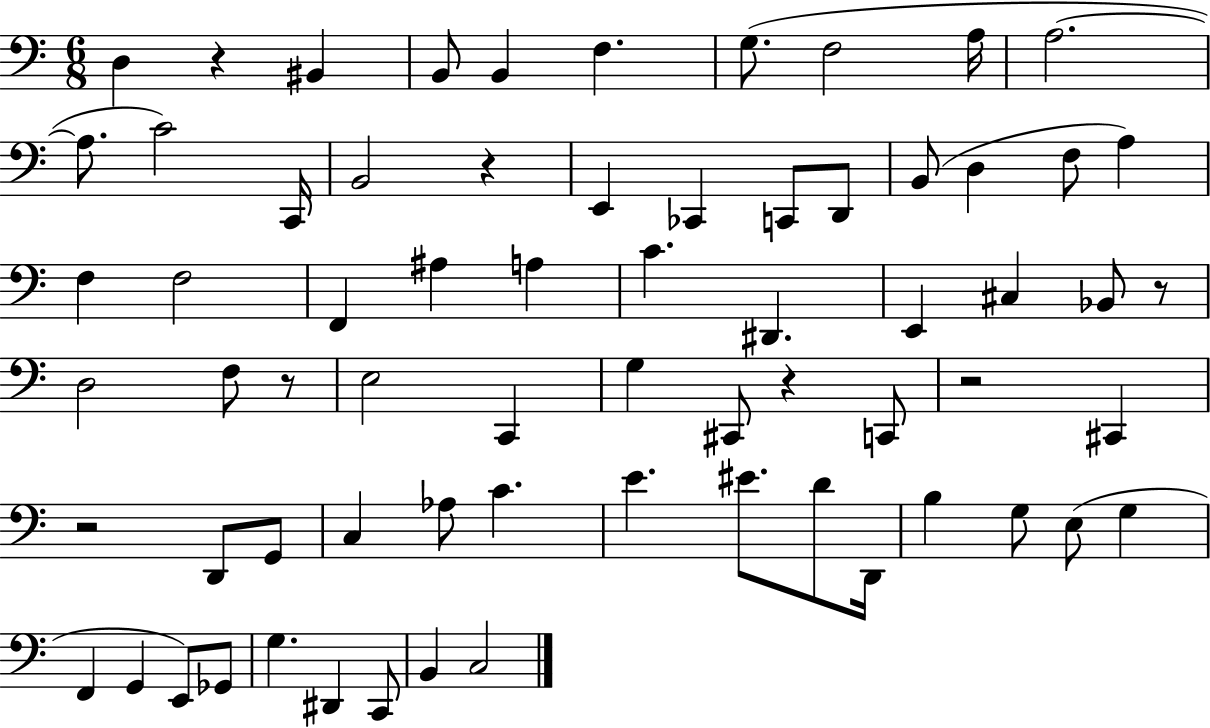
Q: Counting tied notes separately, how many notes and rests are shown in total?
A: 68